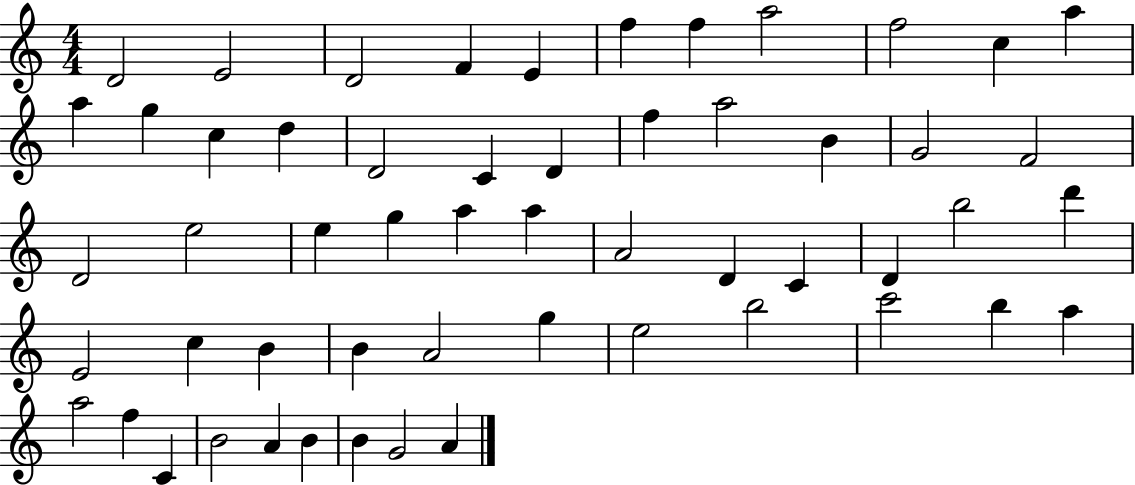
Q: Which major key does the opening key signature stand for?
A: C major